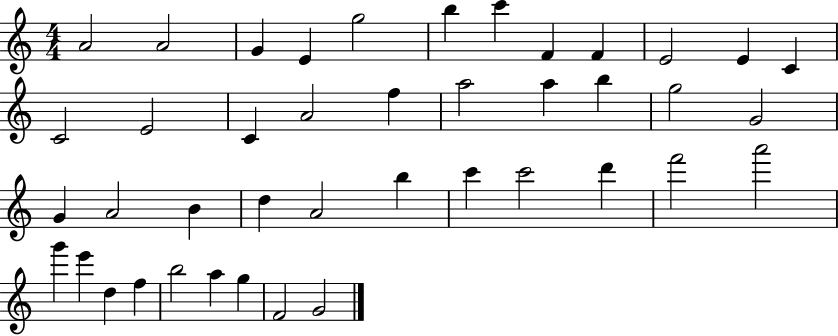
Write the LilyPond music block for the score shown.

{
  \clef treble
  \numericTimeSignature
  \time 4/4
  \key c \major
  a'2 a'2 | g'4 e'4 g''2 | b''4 c'''4 f'4 f'4 | e'2 e'4 c'4 | \break c'2 e'2 | c'4 a'2 f''4 | a''2 a''4 b''4 | g''2 g'2 | \break g'4 a'2 b'4 | d''4 a'2 b''4 | c'''4 c'''2 d'''4 | f'''2 a'''2 | \break g'''4 e'''4 d''4 f''4 | b''2 a''4 g''4 | f'2 g'2 | \bar "|."
}